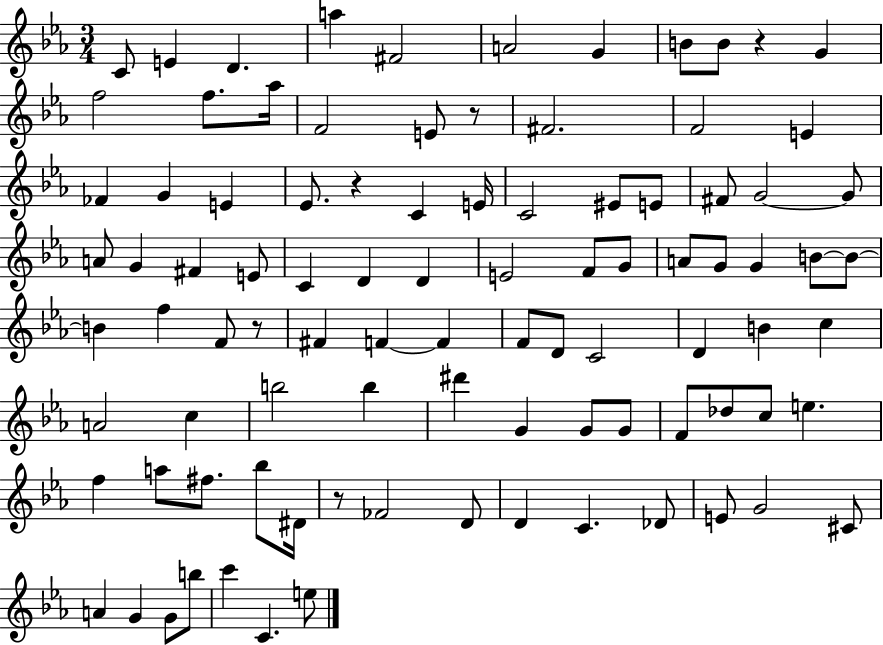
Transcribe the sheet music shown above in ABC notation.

X:1
T:
M:3/4
L:1/8
K:Eb
C =E2 D3 | =a2 ^F4 | =A4 G2 | =B =B z2 G2 |
f4 f3/2 a/2 | F4 =E z | ^F6 | F4 =E2 |
_F2 G2 =E2 | E3/2 z2 C2 =E/2 | C4 ^E =E | ^F G4- G |
=A G2 ^F2 =E | C2 D2 D2 | =E4 F G | =A G G2 =B- =B- |
=B2 f2 F z | ^F2 =F2- =F2 | F D C4 | D2 =B2 c2 |
=A4 c2 | =b4 =b2 | ^d'2 G2 G G | F _d c =e3 |
f2 =a ^f3/2 b ^D/2 | z _F4 D | D2 C3 _D | =E G4 ^C |
=A2 G2 G =b | c'2 C3 =e |]